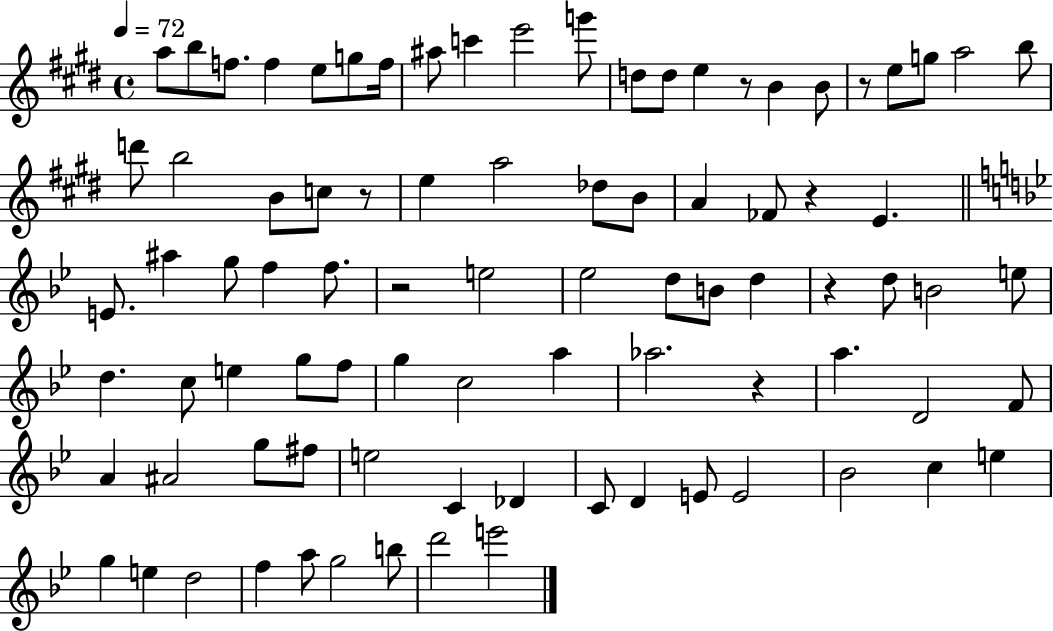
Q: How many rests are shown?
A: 7